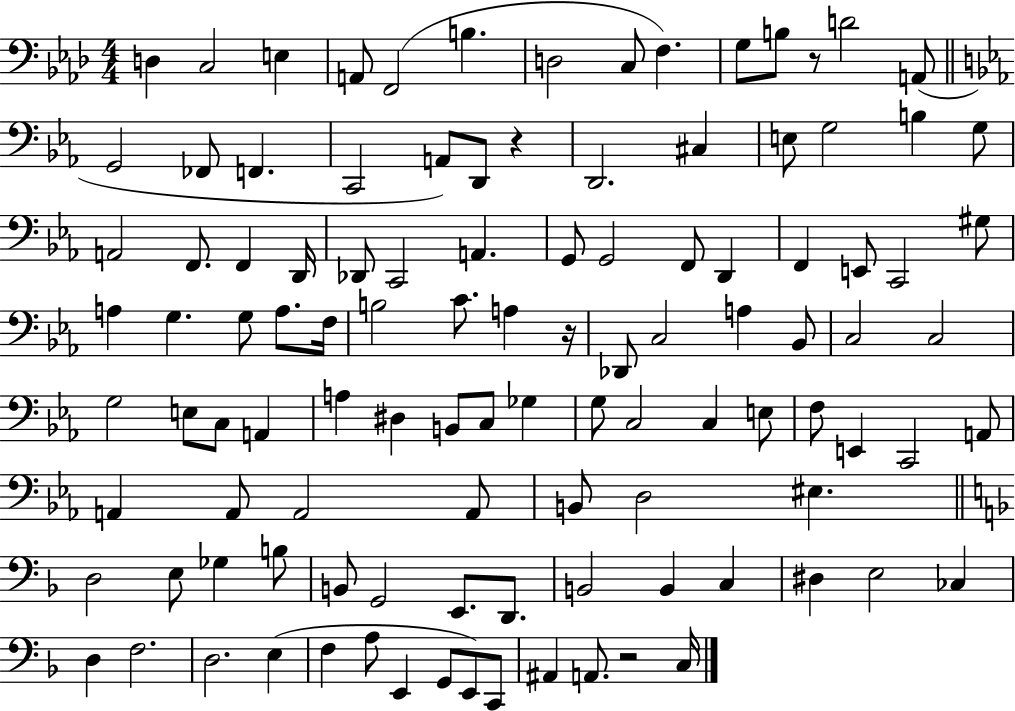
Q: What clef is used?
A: bass